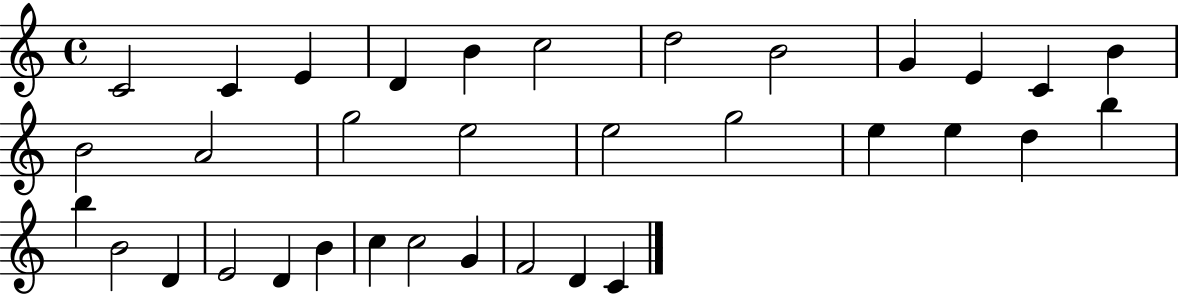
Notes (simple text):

C4/h C4/q E4/q D4/q B4/q C5/h D5/h B4/h G4/q E4/q C4/q B4/q B4/h A4/h G5/h E5/h E5/h G5/h E5/q E5/q D5/q B5/q B5/q B4/h D4/q E4/h D4/q B4/q C5/q C5/h G4/q F4/h D4/q C4/q